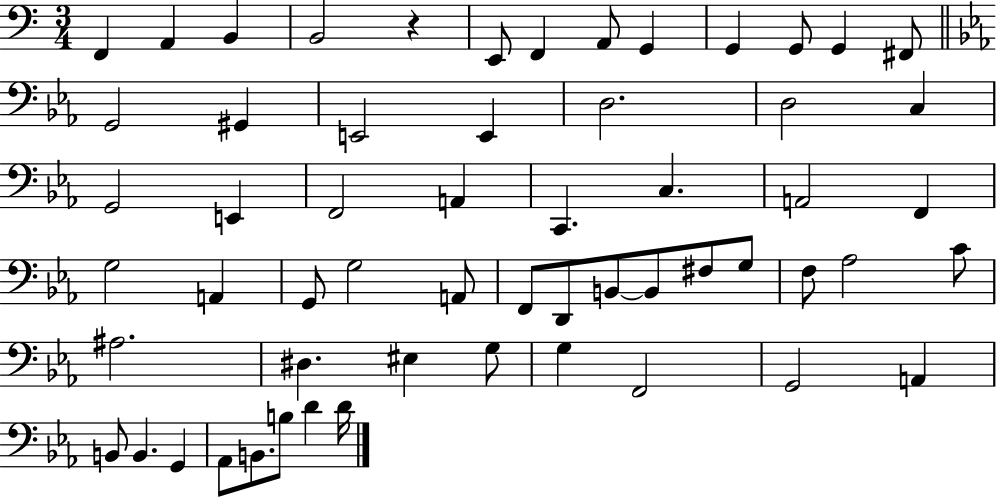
X:1
T:
M:3/4
L:1/8
K:C clef=bass
F,,2 A,,2 B,,2 | B,,4 z2 | E,, F,,2 A,, G,,2 | G,,2 G,, G,,2 ^F,, ||
K:Eb clef=bass
G,,4 ^G,,2 | =E,,4 =E,,2 | D,6 | D,4 C,2 |
G,,4 =E,,2 | F,,4 =A,,2 | C,,3 C,3 | =A,,4 F,,2 |
G,4 =A,,2 | G,, G,4 =A,, | F,, D,, =B,,- =B,, ^F, G, | F, A,4 C |
^A,6 | ^D,3 ^E,2 G, | G,2 F,,4 | G,,4 =A,,2 |
=B,, =B,,3 G,,2 | A,, =B,,3/2 =B, D2 D/2 |]